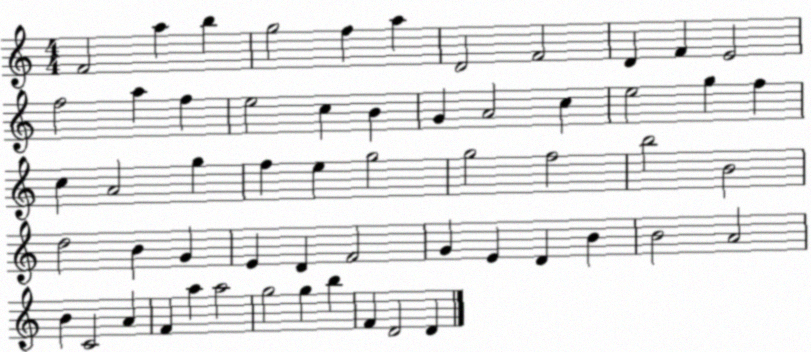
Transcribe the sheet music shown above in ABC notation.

X:1
T:
M:4/4
L:1/8
K:C
F4 a2 b2 | g4 f2 a2 | D4 F4 | D2 F2 E4 |
f4 a2 f2 | e4 c2 B2 | G2 A4 c2 | e4 g2 f2 |
c2 A4 g2 | f2 e2 g4 | g4 f4 | b4 B4 |
d4 B2 G2 | E2 D2 F4 | G2 E2 D2 B2 | B4 A4 |
B2 C4 A2 | F2 a2 a4 | g4 g2 b2 | F2 D4 D2 |]